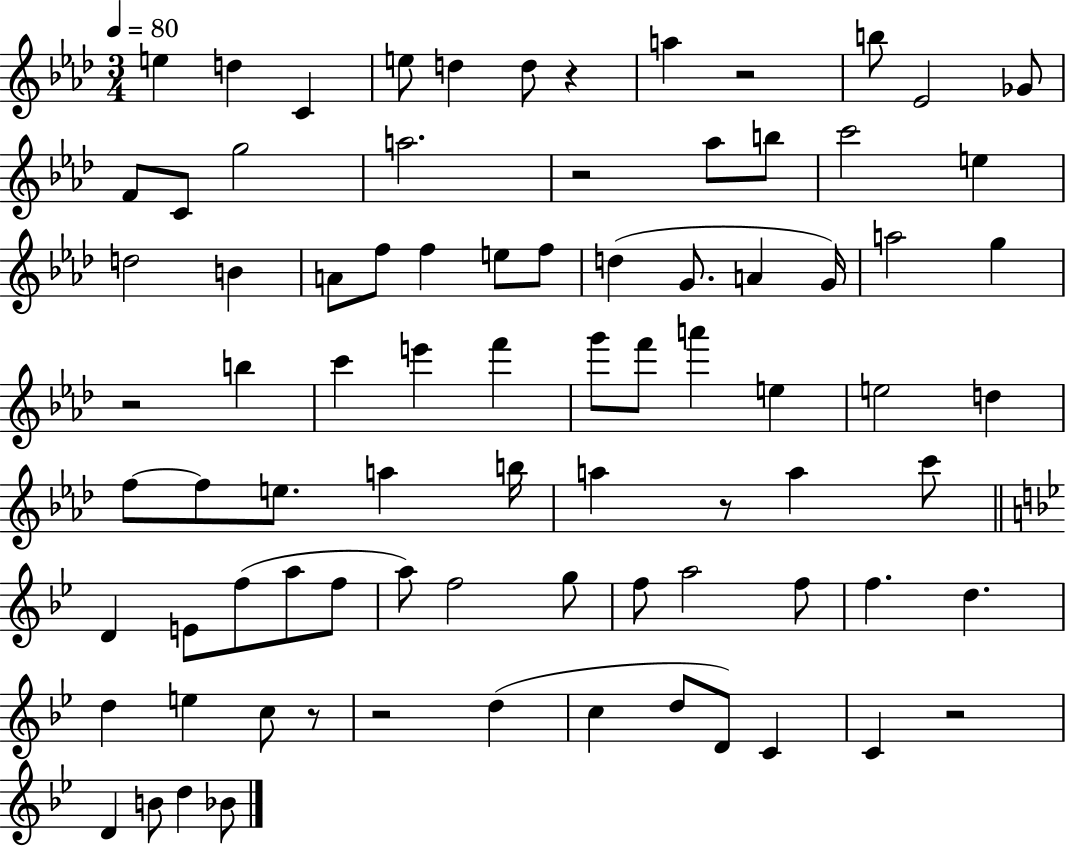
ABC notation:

X:1
T:
M:3/4
L:1/8
Q:1/4=80
K:Ab
=e2 =d2 C2 | =e =d2 =d z2 | =a2 z4 | =b E4 _G |
F C g4 | =a6 | z4 a =b | c'4 =e2 |
=d4 =B2 | =A f f2 =e f | (=d2 G3/2 =A2 G/2) | =a4 g2 |
z4 =b2 | c'2 =e'2 f'2 | g' f' =a'2 =e2 | =e4 =d2 |
f- f =e3/2 =a2 =b/2 | =a2 z =a2 c' ||
K:Bb
D2 =E (f a f | a) f4 g | f a4 f | f3 d3 |
d2 =e2 c z | z4 (d2 | c2 d D) C2 | C2 z4 |
D2 =B d2 _B |]